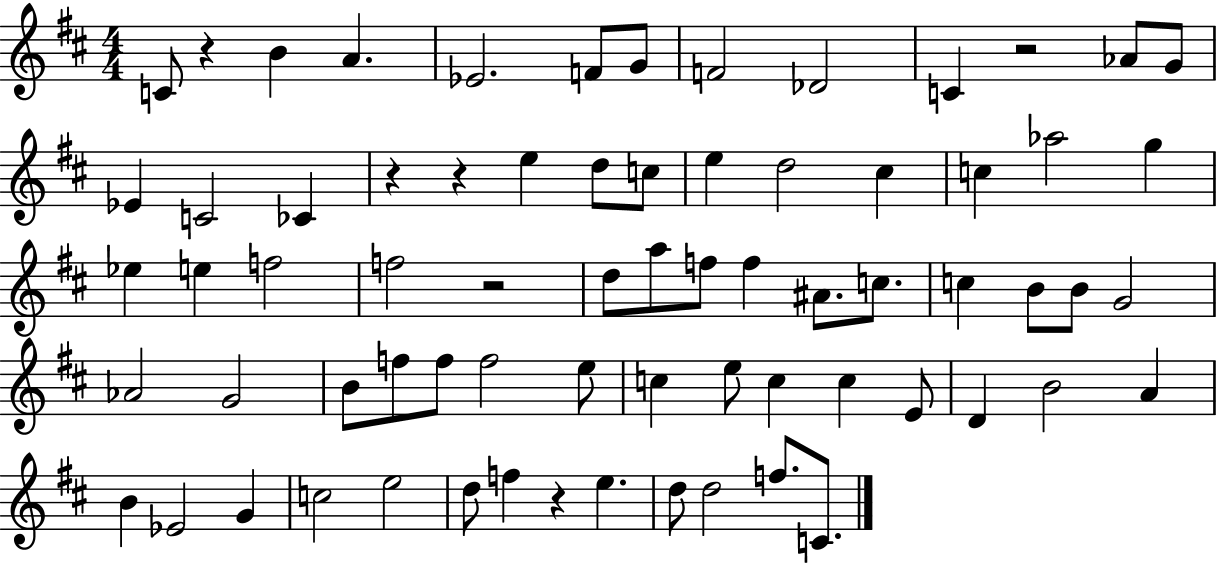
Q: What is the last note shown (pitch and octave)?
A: C4